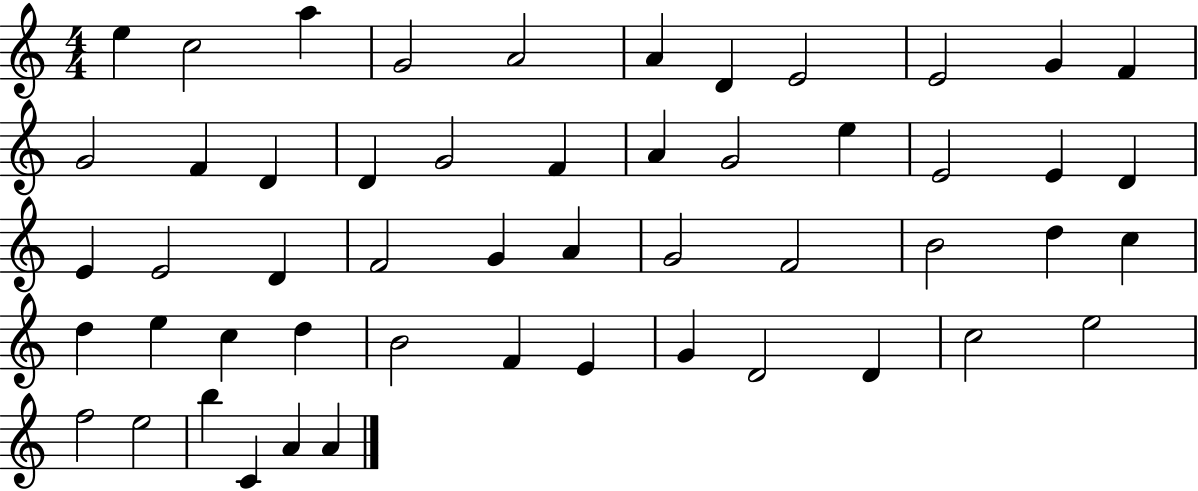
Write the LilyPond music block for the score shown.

{
  \clef treble
  \numericTimeSignature
  \time 4/4
  \key c \major
  e''4 c''2 a''4 | g'2 a'2 | a'4 d'4 e'2 | e'2 g'4 f'4 | \break g'2 f'4 d'4 | d'4 g'2 f'4 | a'4 g'2 e''4 | e'2 e'4 d'4 | \break e'4 e'2 d'4 | f'2 g'4 a'4 | g'2 f'2 | b'2 d''4 c''4 | \break d''4 e''4 c''4 d''4 | b'2 f'4 e'4 | g'4 d'2 d'4 | c''2 e''2 | \break f''2 e''2 | b''4 c'4 a'4 a'4 | \bar "|."
}